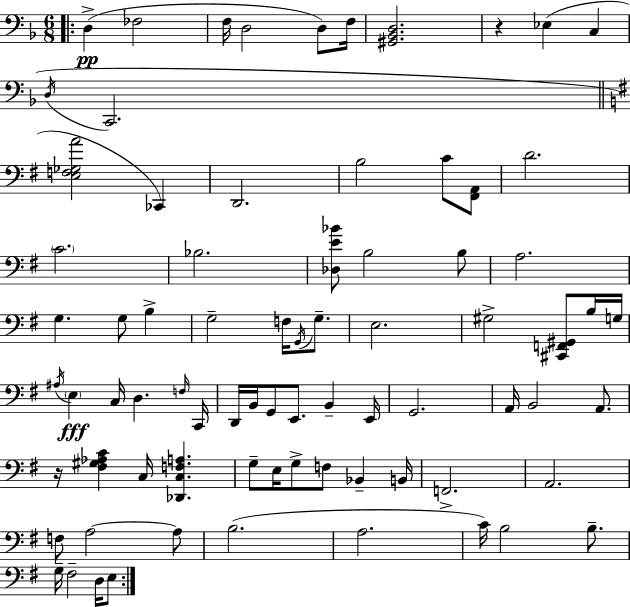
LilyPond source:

{
  \clef bass
  \numericTimeSignature
  \time 6/8
  \key d \minor
  \repeat volta 2 { \bar ".|:" d4->(\pp fes2 | f16 d2 d8) f16 | <gis, bes, d>2. | r4 ees4( c4 | \break \acciaccatura { d16 } c,2. | \bar "||" \break \key g \major <e f ges a'>2 ces,4) | d,2. | b2 c'8 <fis, a,>8 | d'2. | \break \parenthesize c'2. | bes2. | <des e' bes'>8 b2 b8 | a2. | \break g4. g8 b4-> | g2-- f16 \acciaccatura { g,16 } g8.-- | e2. | gis2-> <cis, f, gis,>8 b16 g16 | \break \acciaccatura { ais16 } \parenthesize e4\fff c16 d4. \grace { f16 } c,16 | d,16 b,16 g,8 e,8. b,4-- e,16 | g,2. | a,16 b,2 a,8. | \break r16 <fis gis aes c'>4 c16 <des, c f a>4. | g8-- e16 g8-> f8 bes,4-- b,16 | f,2.-> | a,2. | \break f8 a2~ a8 | b2.( | a2. | c'16) b2 b8.-- | \break g16-- fis2-- d16 e8 | }
}